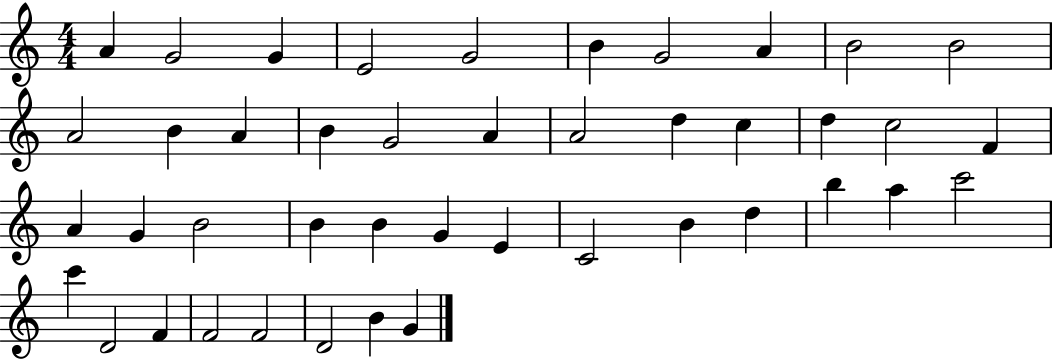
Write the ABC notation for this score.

X:1
T:
M:4/4
L:1/8
K:C
A2 G4 G2 | E4 G4 | B2 G4 A2 | B4 B4 |
A4 B2 A2 | B2 G4 A2 | A4 d2 c2 | d2 c4 F2 |
A2 G2 B4 | B2 B2 G2 E2 | C4 B2 d2 | b2 a2 c'4 |
c'2 D4 F2 | F4 F4 | D4 B2 G2 |]